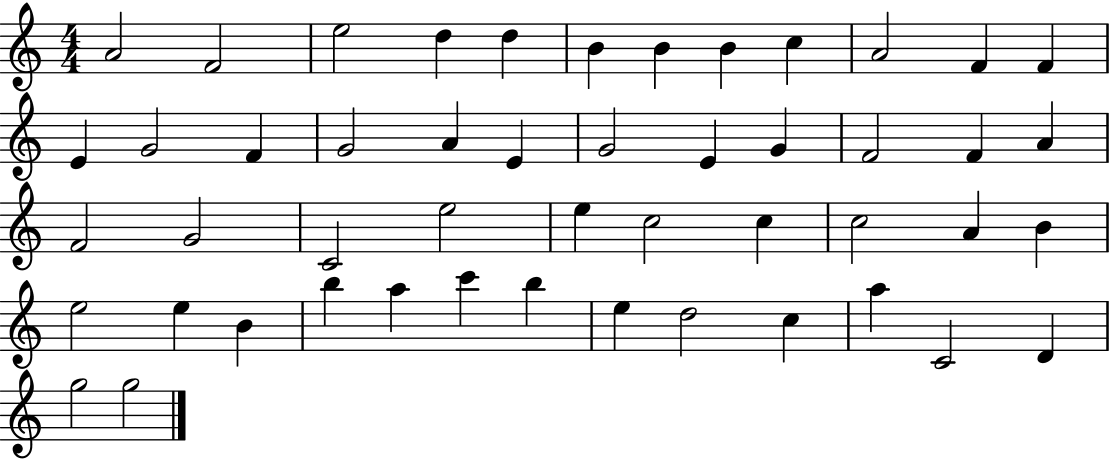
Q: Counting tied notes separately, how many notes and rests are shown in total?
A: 49